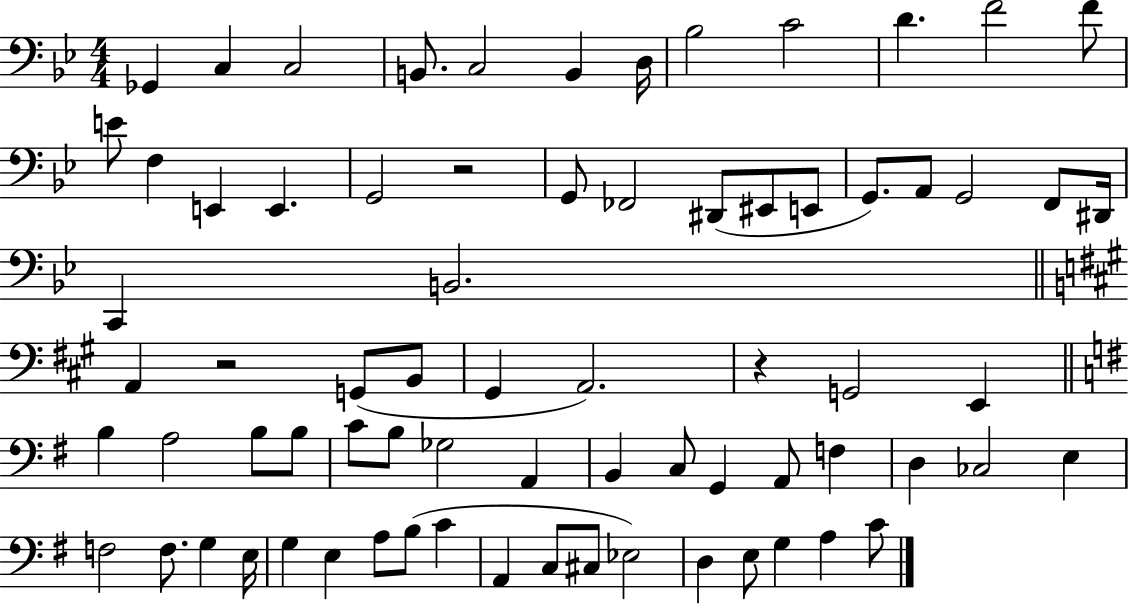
Gb2/q C3/q C3/h B2/e. C3/h B2/q D3/s Bb3/h C4/h D4/q. F4/h F4/e E4/e F3/q E2/q E2/q. G2/h R/h G2/e Fb2/h D#2/e E#2/e E2/e G2/e. A2/e G2/h F2/e D#2/s C2/q B2/h. A2/q R/h G2/e B2/e G#2/q A2/h. R/q G2/h E2/q B3/q A3/h B3/e B3/e C4/e B3/e Gb3/h A2/q B2/q C3/e G2/q A2/e F3/q D3/q Cb3/h E3/q F3/h F3/e. G3/q E3/s G3/q E3/q A3/e B3/e C4/q A2/q C3/e C#3/e Eb3/h D3/q E3/e G3/q A3/q C4/e